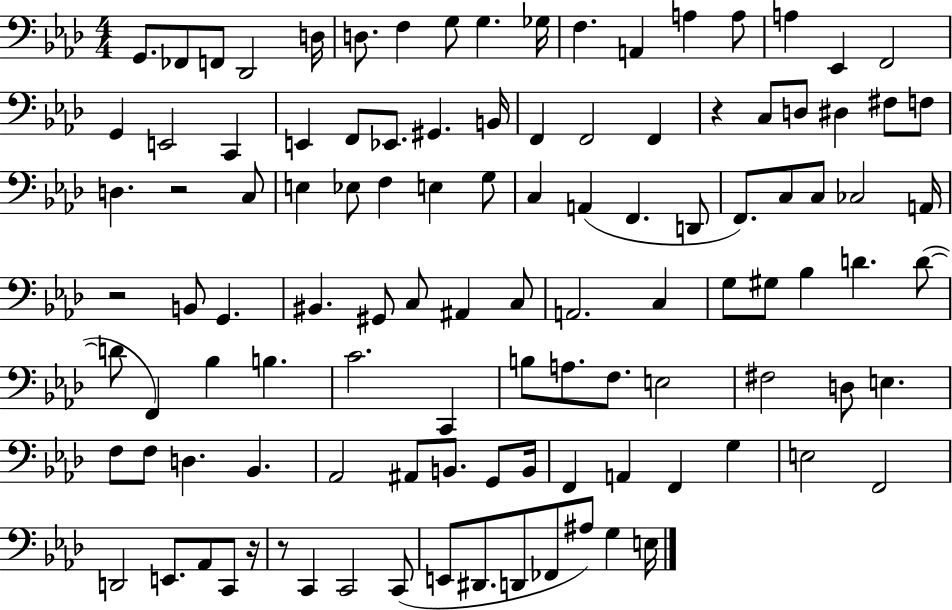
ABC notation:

X:1
T:
M:4/4
L:1/8
K:Ab clef=bass
G,,3/2 _F,, =F,, D,,4 =D,/2 | =D,3/2 F,2 G, G,3 _G,/2 | F,3 =A,,2 =A,2 =A, | =A,2 E,,2 F,,4 |
G,,2 =E,,4 C,,2 | =E,,2 F,, _E,,3/2 ^G,,3 =B,,/2 | F,,2 F,,4 F,,2 | z2 C, =D, ^D,2 ^F, =F, |
=D,3 z4 C, | =E,2 _E, F,2 =E,2 G, | C,2 (=A,,2 F,,3 =D,, | F,,3/2) C, C, _C,4 =A,,/2 |
z4 =B,, G,,3 | ^B,,3 ^G,, C, ^A,,2 C, | =A,,6 C,2 | G, ^G, B,2 =D3 (=D- |
=D F,,2) B,2 =B,3 | C6 C,,2 | =B, =A,3/2 F,3/2 =E,4 | ^F,4 =D, =E,3 |
F, F, =D,3 B,,3 | A,,4 ^A,, =B,,3/2 G,, =B,,/2 | F,,2 =A,,2 F,,2 G,2 | =E,4 F,,4 |
=D,,4 =E,,3/2 A,, C,, z/2 | z C,,2 C,,4 (C,, | =E,, ^D,,3/2 =D,, _F,, ^A,) G,2 =E,/2 |]